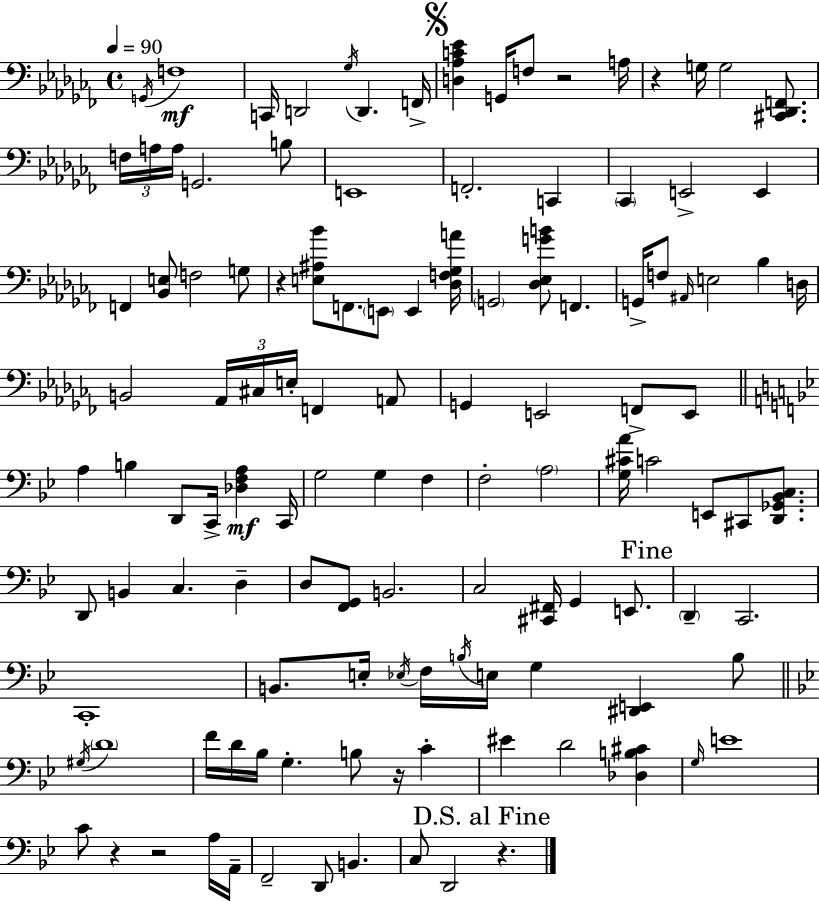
{
  \clef bass
  \time 4/4
  \defaultTimeSignature
  \key aes \minor
  \tempo 4 = 90
  \acciaccatura { g,16 }\mf f1 | c,16 d,2 \acciaccatura { ges16 } d,4. f,16-> | \mark \markup { \musicglyph "scripts.segno" } <d aes c' ees'>4 g,16 f8 r2 a16 | r4 g16 g2 <cis, des, f,>8. | \break \tuplet 3/2 { f16 a16 a16 } g,2. b8 | e,1 | f,2.-. c,4 | \parenthesize ces,4 e,2-> e,4 | \break f,4 <bes, e>8 f2 g8 | r4 <e ais bes'>8 f,8. \parenthesize e,8 e,4 <des f ges a'>16 | \parenthesize g,2 <des ees g' b'>8 f,4. | g,16-> f8 \grace { ais,16 } e2 bes4 d16 | \break b,2 \tuplet 3/2 { aes,16 cis16 e16-. } f,4 a,8 | g,4 e,2 f,8-> e,8 | \bar "||" \break \key bes \major a4 b4 d,8 c,16-> <des f a>4\mf c,16 | g2 g4 f4 | f2-. \parenthesize a2 | <g cis' a'>16 c'2 e,8 cis,8 <d, ges, bes, c>8. | \break d,8 b,4 c4. d4-- | d8 <f, g,>8 b,2. | c2 <cis, fis,>16 g,4 e,8. | \once \override Score.RehearsalMark.break-visibility = #begin-of-line-invisible \once \override Score.RehearsalMark.self-alignment-X = #RIGHT \mark "Fine" \parenthesize d,4-- c,2. | \break c,1-. | b,8. e16-. \acciaccatura { ees16 } f16 \acciaccatura { b16 } e16 g4 <dis, e,>4 b8 | \bar "||" \break \key bes \major \acciaccatura { gis16 } \parenthesize d'1 | f'16 d'16 bes16 g4.-. b8 r16 c'4-. | eis'4 d'2 <des b cis'>4 | \grace { g16 } e'1 | \break c'8 r4 r2 a16 a,16-- | f,2-- d,8 b,4. | c8 d,2 r4. | \once \override Score.RehearsalMark.break-visibility = #begin-of-line-invisible \once \override Score.RehearsalMark.self-alignment-X = #RIGHT \mark "D.S. al Fine" \bar "|."
}